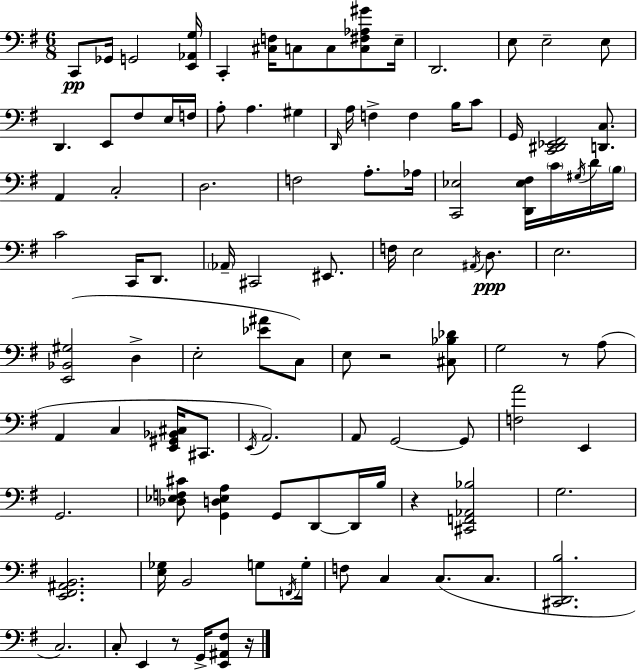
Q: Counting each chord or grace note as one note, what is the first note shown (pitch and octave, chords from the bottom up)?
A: C2